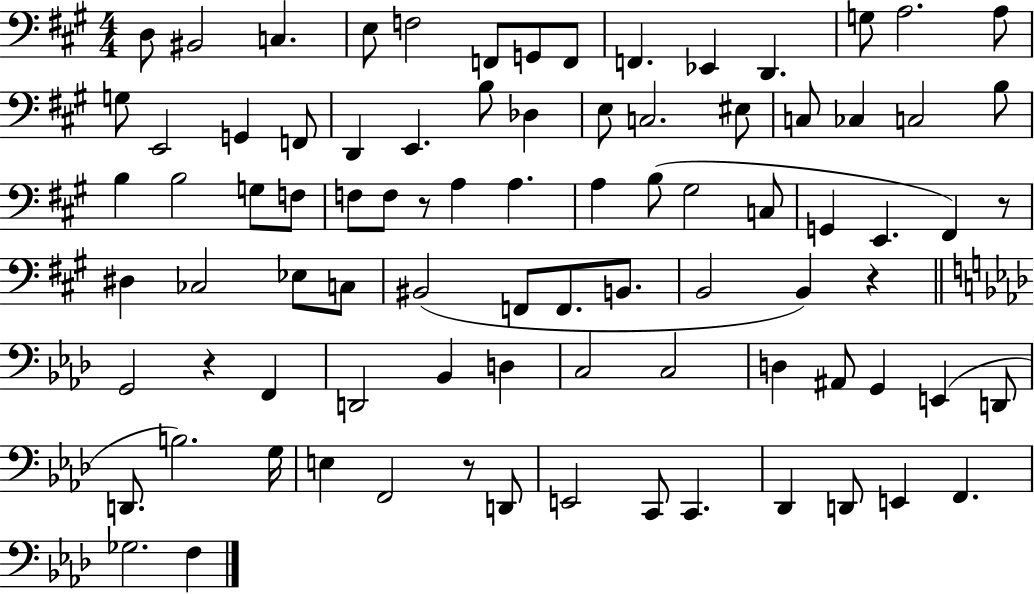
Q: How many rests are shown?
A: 5